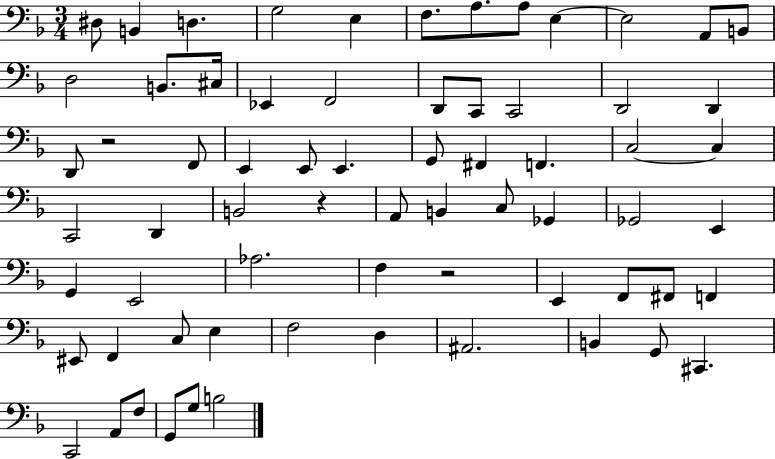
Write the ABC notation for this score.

X:1
T:
M:3/4
L:1/8
K:F clef=bass
^D, =B,,2 =D,3 | G,4 E,2 | F,3/2 A,3/2 A, E,2- | E,4 A,, =B,, |
D,4 =B,,3/2 ^C,/2 | _E,,2 F,,4 | D,, C,, C,,4 | D,,4 D,,2 |
D,, z4 F,, | E,,2 E,, E,,3 | G,, ^F,,2 =F,,3 | C,4- C,2 |
C,,4 D,,2 | =B,,4 z2 | A,, =B,,2 C, _G,,2 | _G,,4 E,,2 |
G,,2 E,,4 | _A,6 | F,2 z4 | E,,2 F,, ^F,, =F,,2 |
^E,, F,,2 C, =E,2 | F,4 D,2 | ^A,,6 | =B,,2 G,, ^C,,3 |
C,,4 A,, F, | G,, G, =B,4 |]